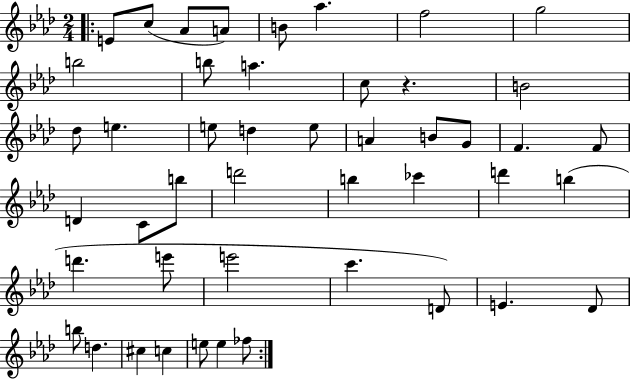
{
  \clef treble
  \numericTimeSignature
  \time 2/4
  \key aes \major
  \repeat volta 2 { \bar ".|:" e'8 c''8( aes'8 a'8) | b'8 aes''4. | f''2 | g''2 | \break b''2 | b''8 a''4. | c''8 r4. | b'2 | \break des''8 e''4. | e''8 d''4 e''8 | a'4 b'8 g'8 | f'4. f'8 | \break d'4 c'8 b''8 | d'''2 | b''4 ces'''4 | d'''4 b''4( | \break d'''4. e'''8 | e'''2 | c'''4. d'8) | e'4. des'8 | \break b''8 d''4. | cis''4 c''4 | e''8 e''4 fes''8 | }
}